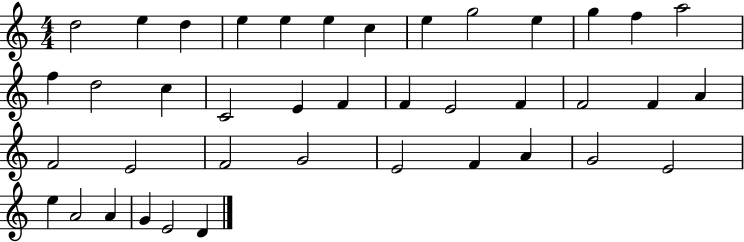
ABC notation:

X:1
T:
M:4/4
L:1/8
K:C
d4 e2 d2 | e2 e2 e2 c2 | e2 g4 e2 | g2 f2 a4 |
f2 d4 c2 | C4 E2 F2 | F2 E4 F2 | F4 F2 A2 |
F4 E4 | F4 G4 | E4 F2 A2 | G4 E4 |
e2 A4 A2 | G2 E4 D2 |]